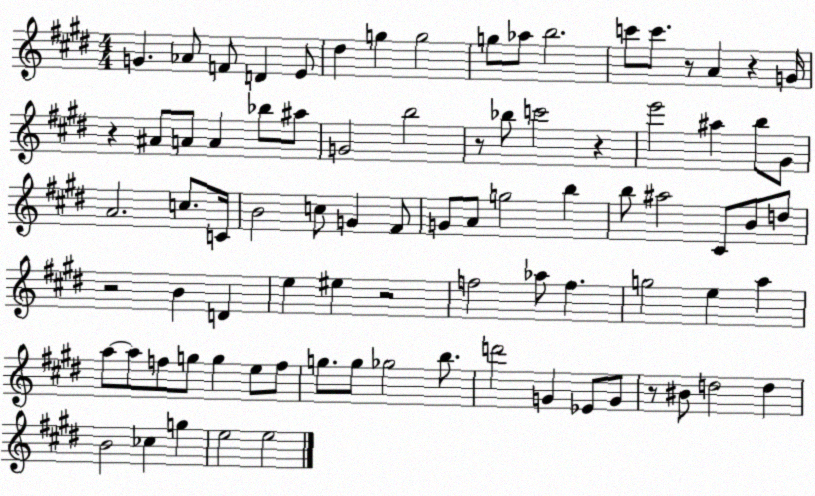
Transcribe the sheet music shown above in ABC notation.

X:1
T:
M:4/4
L:1/8
K:E
=G3 _A =F =D2 E | d2 =g2 =g4 | =g _a b6 | =c' =c'3/2 z A2 z2 =G/2 |
z2 ^A =A =A2 _b ^a | =G4 b4 | z _b =c'4 z2 | e'4 ^a2 b G |
A6 =c3/2 =C/2 | B4 =c =G2 F | =G A =g4 b2 | b ^a4 C B =d |
z4 B2 =D2 | e2 ^e2 z4 | =f4 _a =f3 | =g4 e2 a2 |
a- a =f =g =g2 e =f | =g3/2 =g _g4 b3/2 | =d'4 =G2 _E =G | z ^B =d4 =d2 |
B4 _c2 =g2 | e4 e4 |]